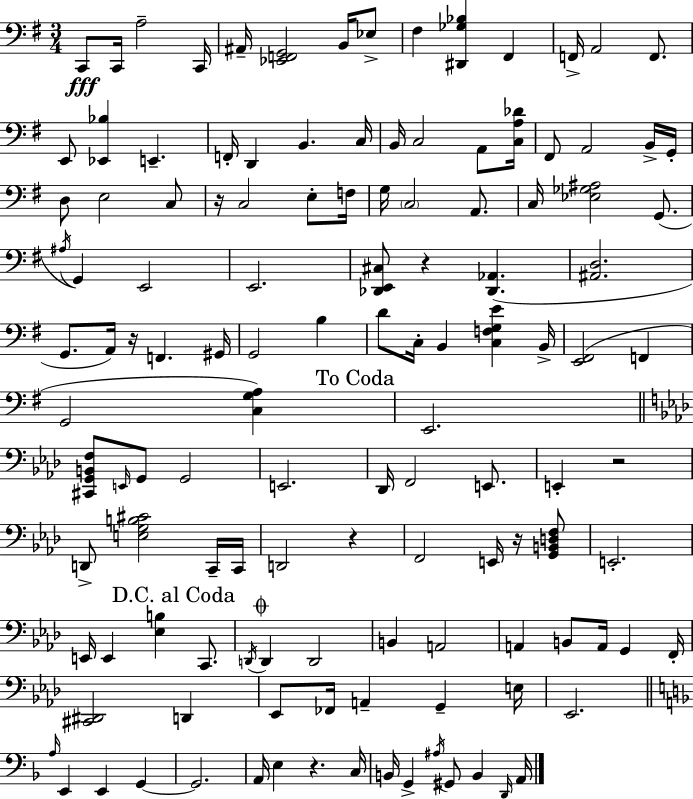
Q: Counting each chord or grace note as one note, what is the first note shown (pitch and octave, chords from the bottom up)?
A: C2